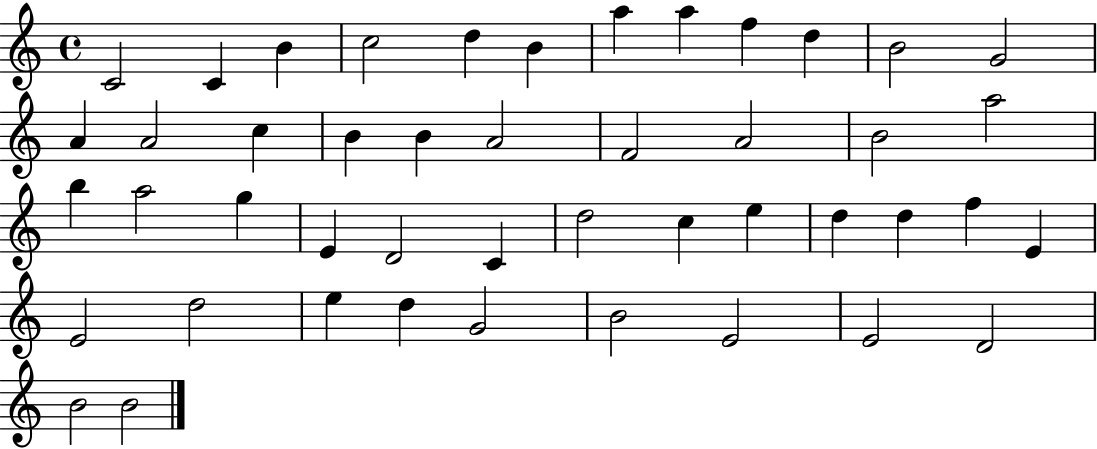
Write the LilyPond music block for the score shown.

{
  \clef treble
  \time 4/4
  \defaultTimeSignature
  \key c \major
  c'2 c'4 b'4 | c''2 d''4 b'4 | a''4 a''4 f''4 d''4 | b'2 g'2 | \break a'4 a'2 c''4 | b'4 b'4 a'2 | f'2 a'2 | b'2 a''2 | \break b''4 a''2 g''4 | e'4 d'2 c'4 | d''2 c''4 e''4 | d''4 d''4 f''4 e'4 | \break e'2 d''2 | e''4 d''4 g'2 | b'2 e'2 | e'2 d'2 | \break b'2 b'2 | \bar "|."
}